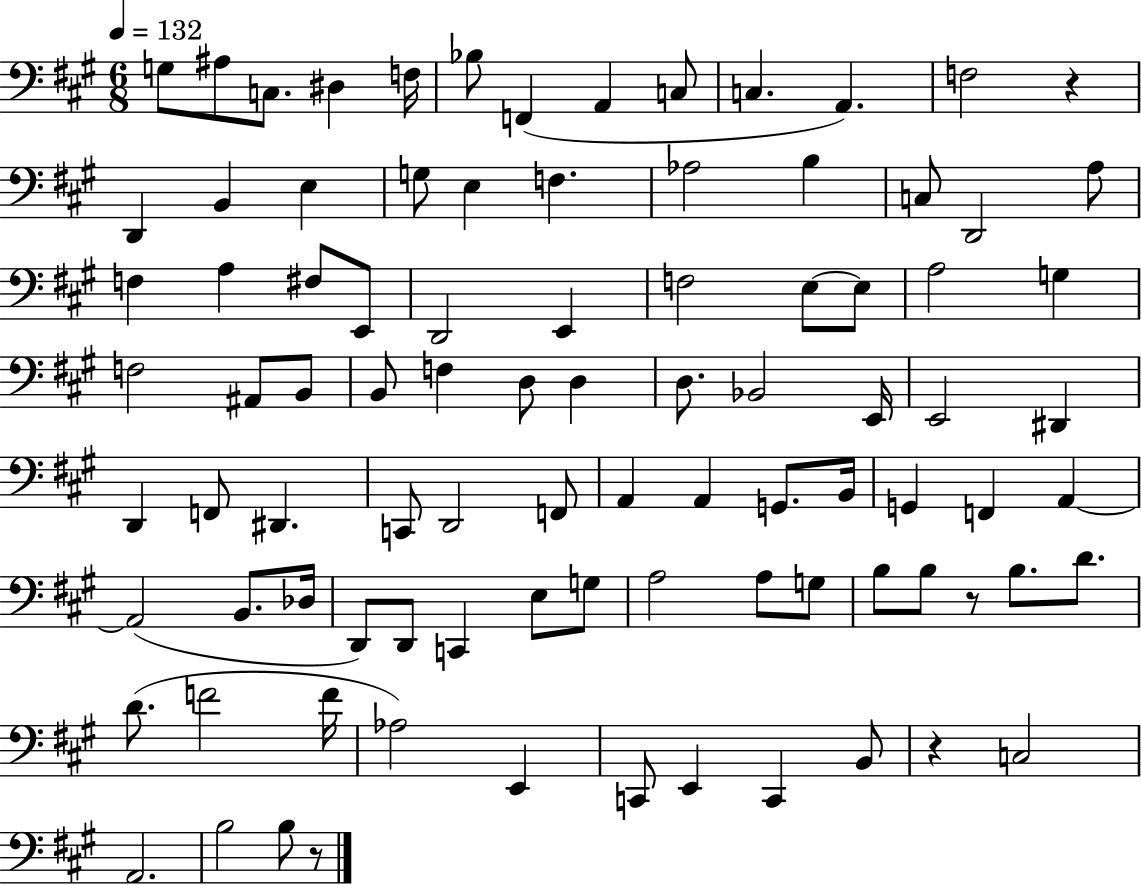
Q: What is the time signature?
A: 6/8